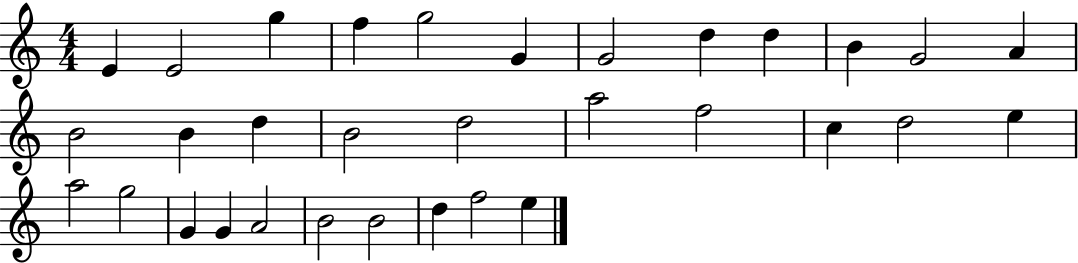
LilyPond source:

{
  \clef treble
  \numericTimeSignature
  \time 4/4
  \key c \major
  e'4 e'2 g''4 | f''4 g''2 g'4 | g'2 d''4 d''4 | b'4 g'2 a'4 | \break b'2 b'4 d''4 | b'2 d''2 | a''2 f''2 | c''4 d''2 e''4 | \break a''2 g''2 | g'4 g'4 a'2 | b'2 b'2 | d''4 f''2 e''4 | \break \bar "|."
}